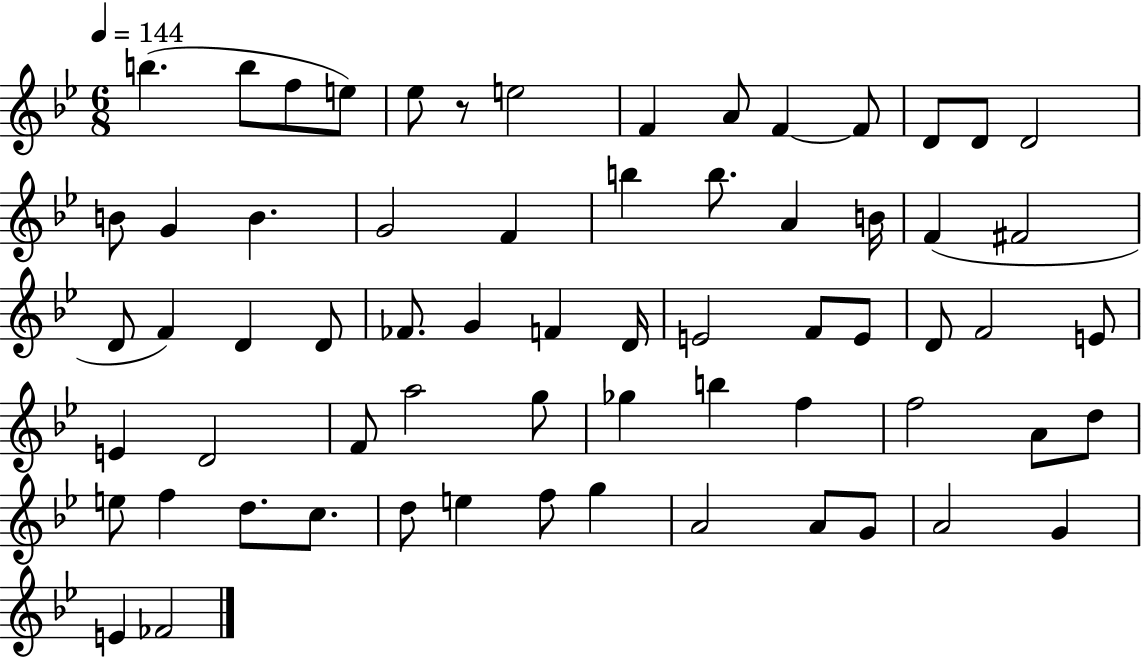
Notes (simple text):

B5/q. B5/e F5/e E5/e Eb5/e R/e E5/h F4/q A4/e F4/q F4/e D4/e D4/e D4/h B4/e G4/q B4/q. G4/h F4/q B5/q B5/e. A4/q B4/s F4/q F#4/h D4/e F4/q D4/q D4/e Fb4/e. G4/q F4/q D4/s E4/h F4/e E4/e D4/e F4/h E4/e E4/q D4/h F4/e A5/h G5/e Gb5/q B5/q F5/q F5/h A4/e D5/e E5/e F5/q D5/e. C5/e. D5/e E5/q F5/e G5/q A4/h A4/e G4/e A4/h G4/q E4/q Fb4/h